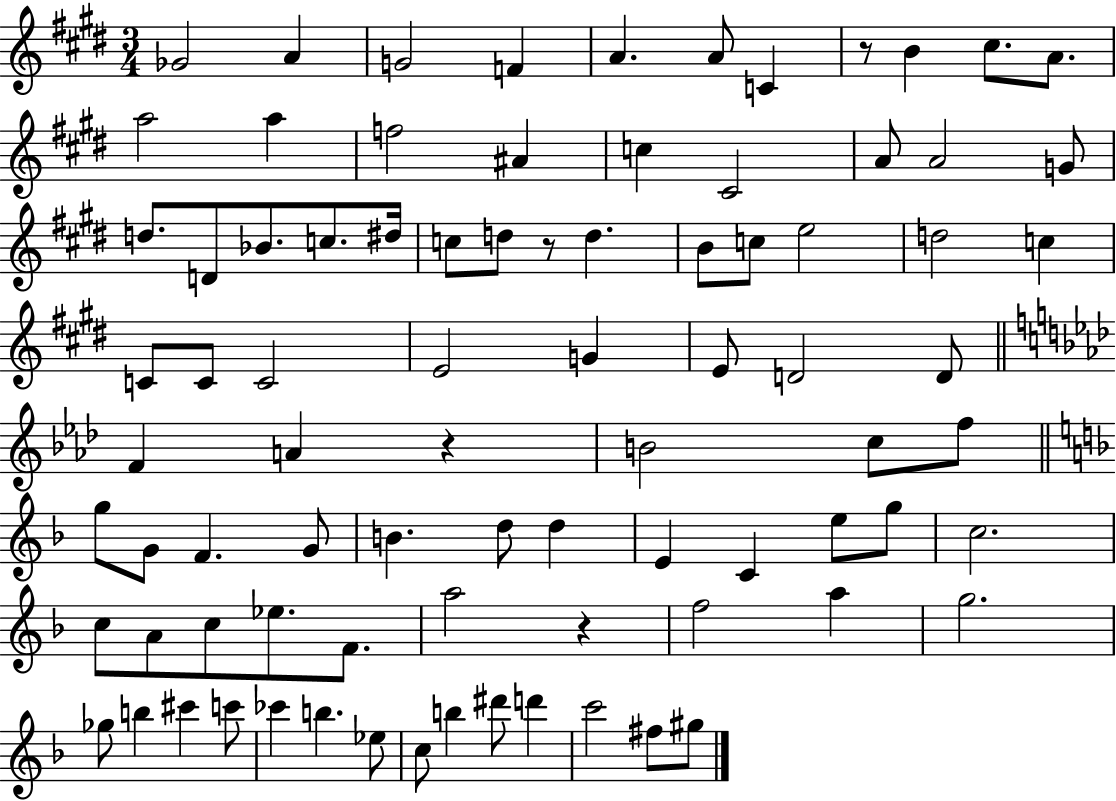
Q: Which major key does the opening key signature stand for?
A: E major